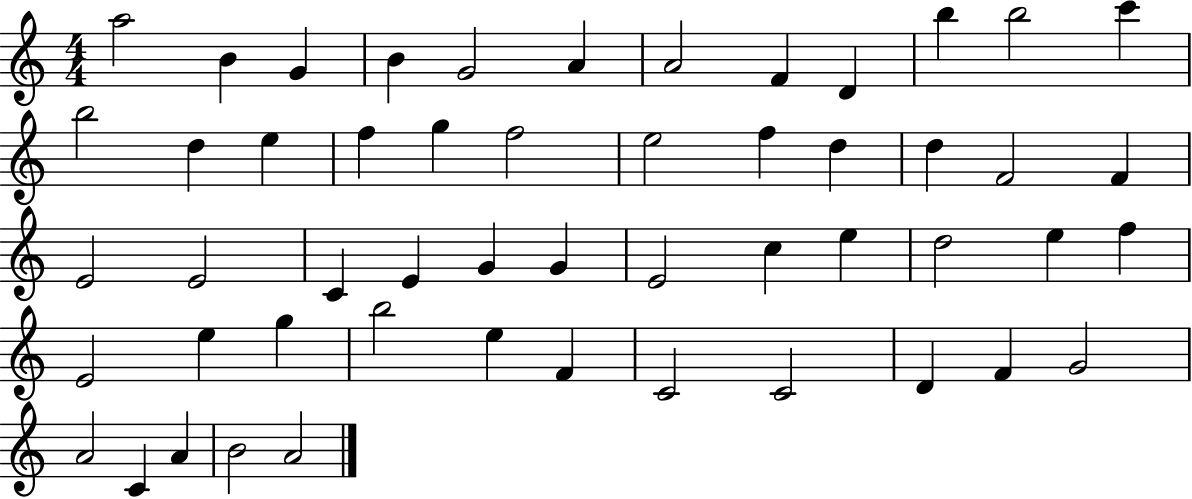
A5/h B4/q G4/q B4/q G4/h A4/q A4/h F4/q D4/q B5/q B5/h C6/q B5/h D5/q E5/q F5/q G5/q F5/h E5/h F5/q D5/q D5/q F4/h F4/q E4/h E4/h C4/q E4/q G4/q G4/q E4/h C5/q E5/q D5/h E5/q F5/q E4/h E5/q G5/q B5/h E5/q F4/q C4/h C4/h D4/q F4/q G4/h A4/h C4/q A4/q B4/h A4/h